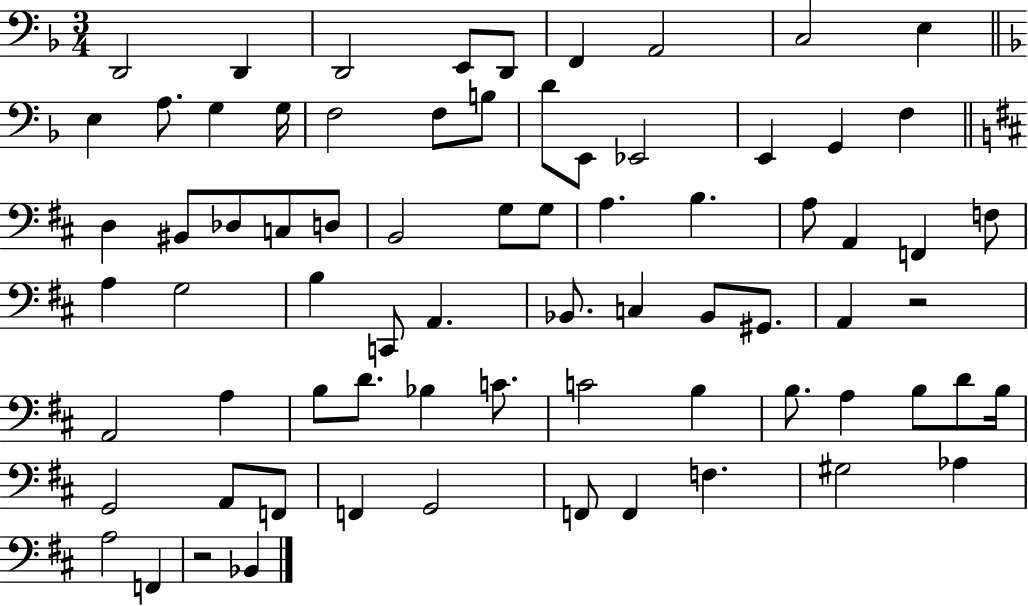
D2/h D2/q D2/h E2/e D2/e F2/q A2/h C3/h E3/q E3/q A3/e. G3/q G3/s F3/h F3/e B3/e D4/e E2/e Eb2/h E2/q G2/q F3/q D3/q B#2/e Db3/e C3/e D3/e B2/h G3/e G3/e A3/q. B3/q. A3/e A2/q F2/q F3/e A3/q G3/h B3/q C2/e A2/q. Bb2/e. C3/q Bb2/e G#2/e. A2/q R/h A2/h A3/q B3/e D4/e. Bb3/q C4/e. C4/h B3/q B3/e. A3/q B3/e D4/e B3/s G2/h A2/e F2/e F2/q G2/h F2/e F2/q F3/q. G#3/h Ab3/q A3/h F2/q R/h Bb2/q